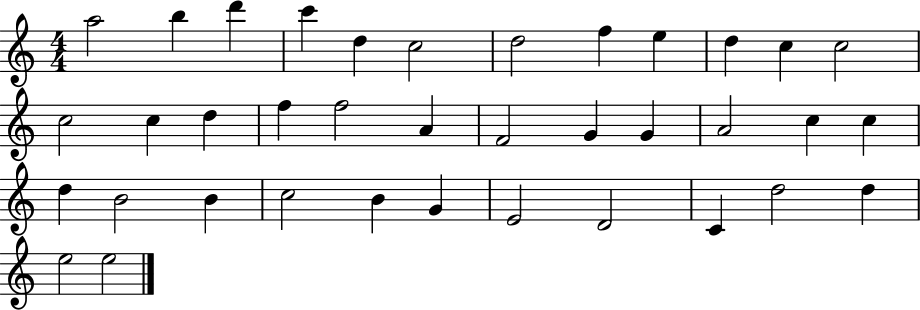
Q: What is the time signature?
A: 4/4